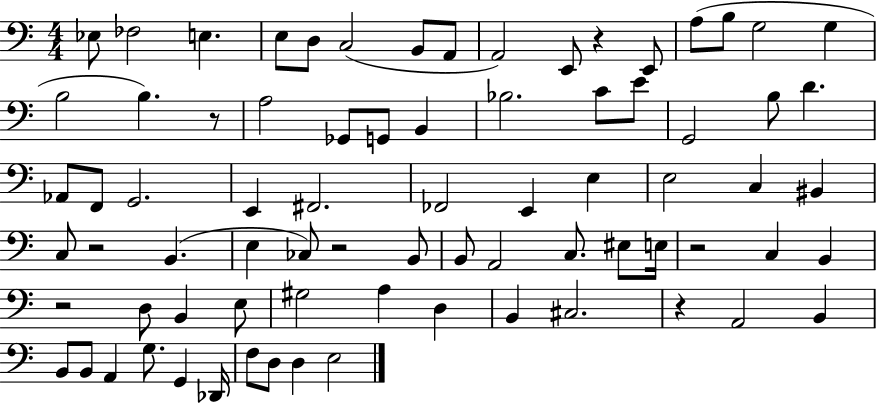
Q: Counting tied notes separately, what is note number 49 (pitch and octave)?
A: C3